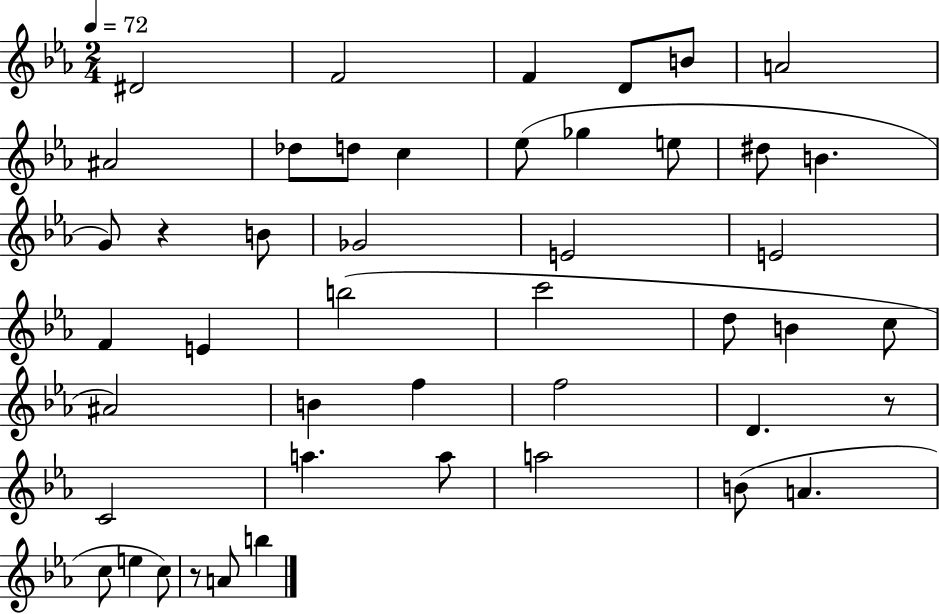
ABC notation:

X:1
T:
M:2/4
L:1/8
Q:1/4=72
K:Eb
^D4 | F4 | F2 D =B | =A4 |
^A4 | _d =d c2 | (e _g2 =e | ^d =B3 |
G) z2 =B | _G4 | =E4 | =E4 |
F2 =E2 | (=b4 | c'4 | d =B2 c |
^A4) | =B2 f2 | f4 | D3 z |
C4 | =a3 =a | =a4 | (=B =A3 |
c =e2 c) | z =A =b2 |]